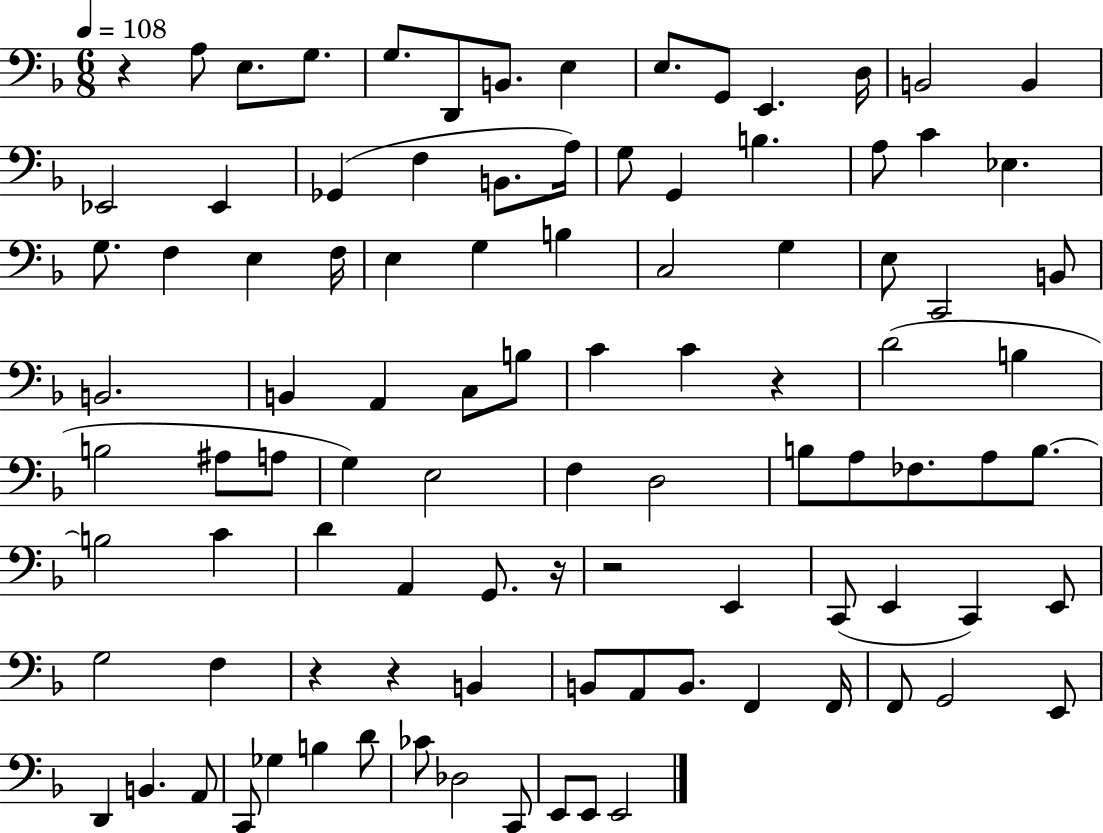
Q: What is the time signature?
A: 6/8